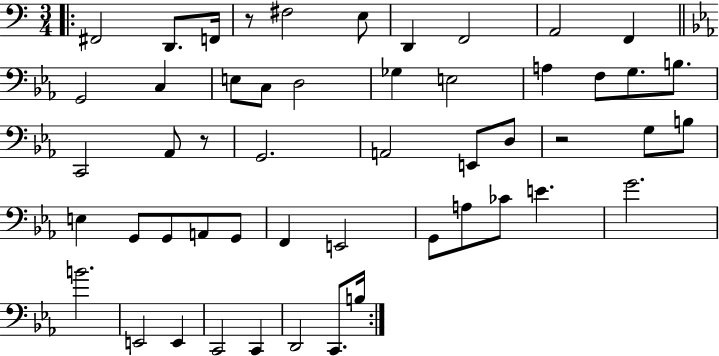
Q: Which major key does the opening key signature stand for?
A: C major